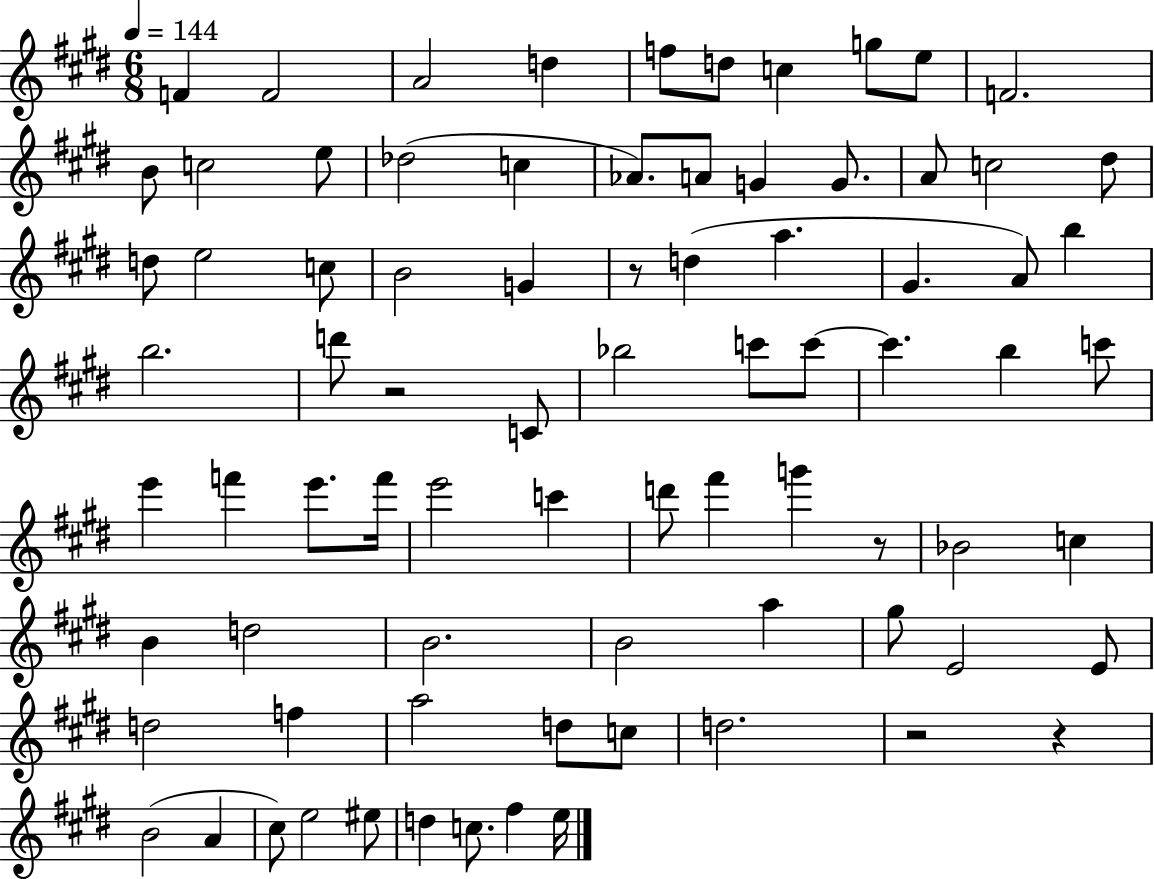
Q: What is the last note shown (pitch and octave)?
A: E5